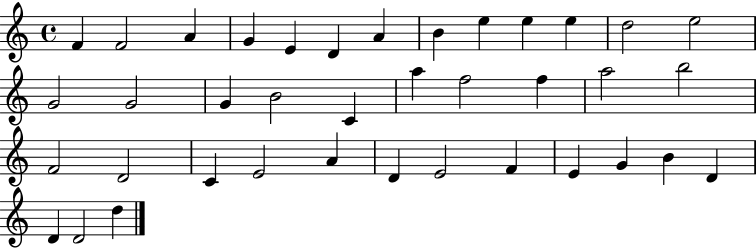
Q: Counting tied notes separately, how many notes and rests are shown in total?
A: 38